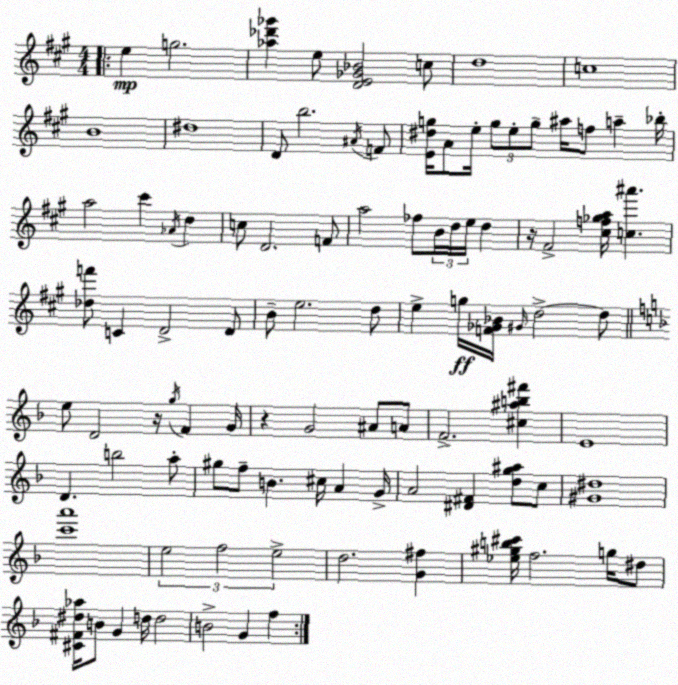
X:1
T:
M:4/4
L:1/8
K:A
|: !mp!e2 =g6 | [_a_d'_g']2 e [=DE_G_B]4 =c | d8 | =c8 |
B8 | ^d8 | D b6 {/^A/2} =F | [E^d=g]/2 A .e/2 (3=g .e !tenuto!=g ^a/2 =f !tenuto!=a2 ._b/2 |
a4 c'2 {/_A/2} d2 | =c D6 =F | a4 _f (3B/2 d/2 e/2 d2 | z/2 !accent!F4 [c=f_ga]/2 [=c^a']3 |
[_d=f'] =C2 !accent!=D4 =D | !tenuto!B e6 d | !accent!e2 !ff!=g/2 [=F_G_B]/2 {^G/2} !accent!d4- d ||
K:F
e D4 z/2 {/g/2} F2 G/2 | z2 G4 ^A =A | !accent!F6 [^c^a=b^f']2 | E8 |
D3 =b4 .a | ^g !tenuto!f =B3 ^c/2 A2 !accent!=G/2 | A4 [^D^F]2 [=dg^a] c | [^G^d]8 |
[c'a']8 | (3e4 f4 !accent!e4 | d6 [G^f]2 | [_e^g=b^c']/2 f6 =g/2 ^d |
[^C^F^d_a]/2 =B G2 =d/2 =d4 | !accent!=B4 G2 f2 :|